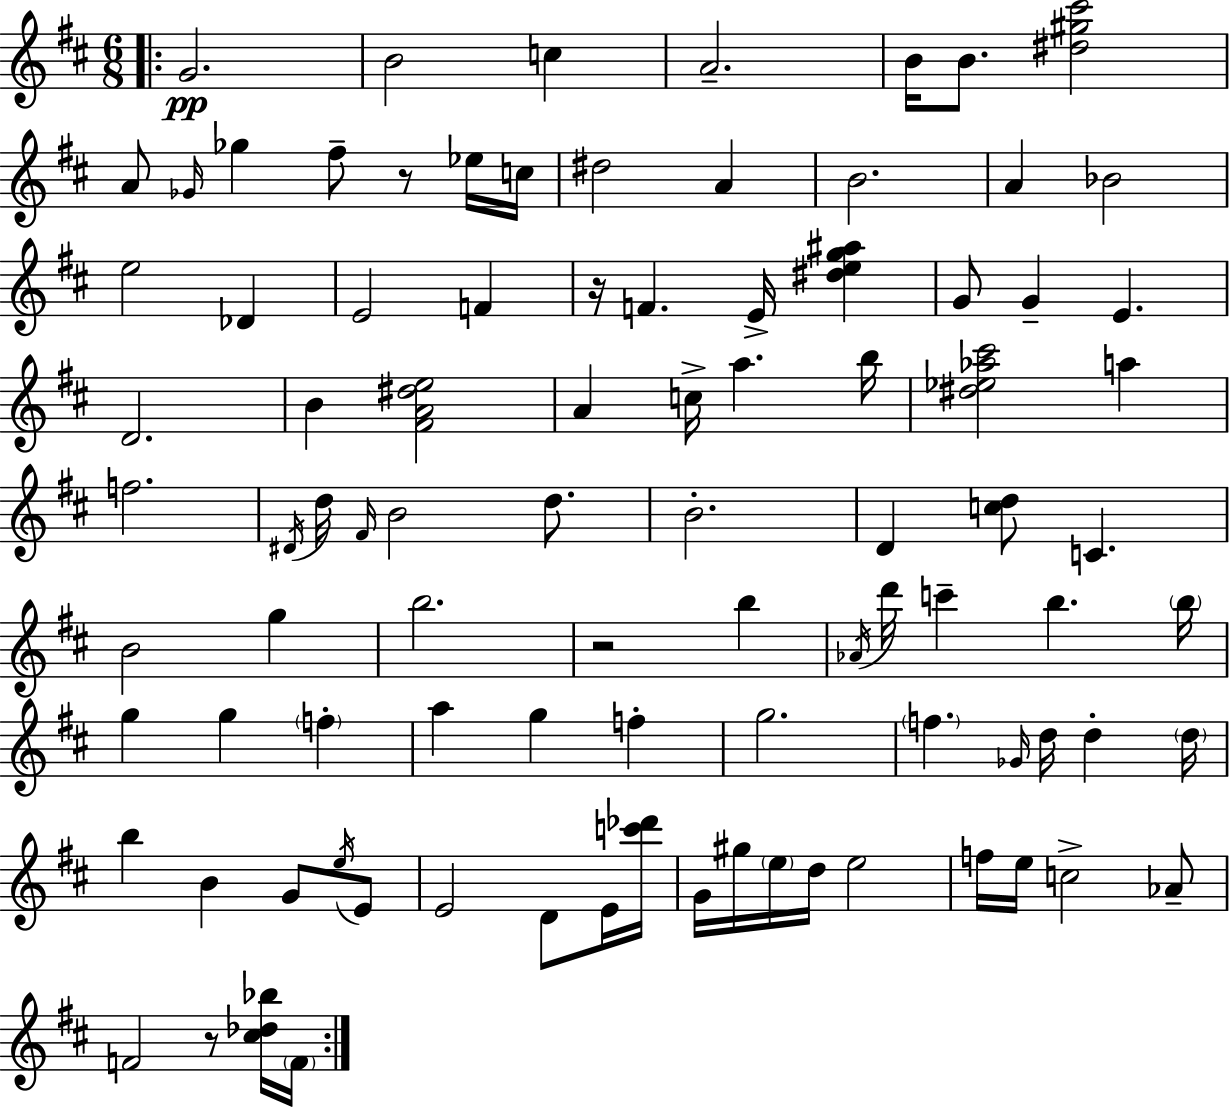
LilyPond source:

{
  \clef treble
  \numericTimeSignature
  \time 6/8
  \key d \major
  \repeat volta 2 { \bar ".|:" g'2.\pp | b'2 c''4 | a'2.-- | b'16 b'8. <dis'' gis'' cis'''>2 | \break a'8 \grace { ges'16 } ges''4 fis''8-- r8 ees''16 c''16 | dis''2 a'4 | b'2. | a'4 bes'2 | \break e''2 des'4 | e'2 f'4 | r16 f'4. e'16-> <dis'' e'' g'' ais''>4 | g'8 g'4-- e'4. | \break d'2. | b'4 <fis' a' dis'' e''>2 | a'4 c''16-> a''4. b''16 | <dis'' ees'' aes'' cis'''>2 a''4 | \break f''2. | \acciaccatura { dis'16 } d''16 \grace { fis'16 } b'2 d''8. | b'2.-. | d'4 <c'' d''>8 c'4. | \break b'2 g''4 | b''2. | r2 b''4 | \acciaccatura { aes'16 } d'''16 c'''4-- b''4. \parenthesize b''16 | \break g''4 g''4 \parenthesize f''4-. | a''4 g''4 f''4-. | g''2. | \parenthesize f''4. \grace { ges'16 } d''16 d''4-. \parenthesize d''16 | \break b''4 b'4 g'8 \acciaccatura { e''16 } e'8 | e'2 d'8 e'16 <c''' des'''>16 | g'16 gis''16 \parenthesize e''16 d''16 e''2 | f''16 e''16 c''2-> aes'8-- | \break f'2 r8 <cis'' des'' bes''>16 \parenthesize f'16 | }
}